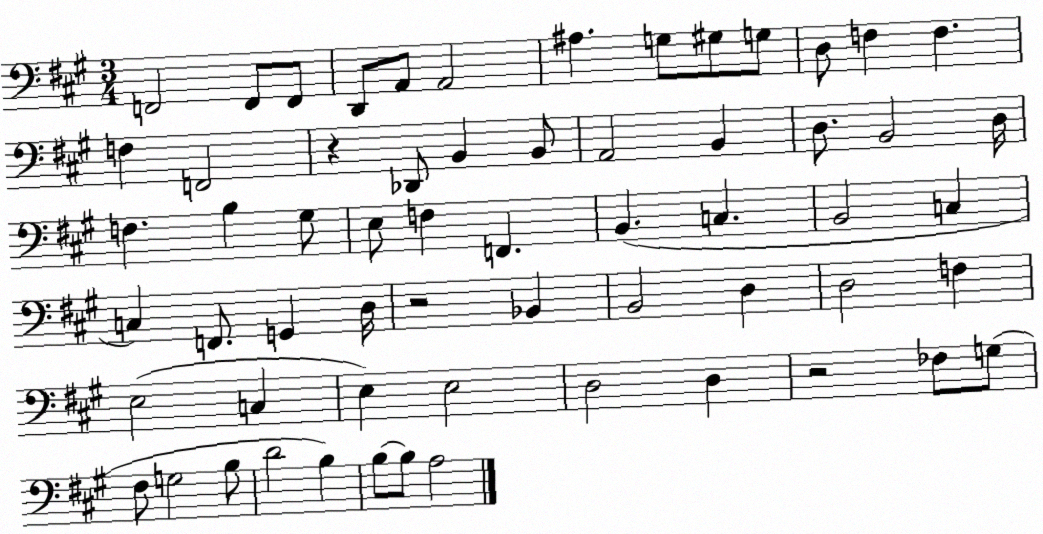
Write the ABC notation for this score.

X:1
T:
M:3/4
L:1/8
K:A clef=bass
=F,,4 =F,, =F,, | D,, A,, A,,4 | ^A,3 =G, ^G, =G, | D, =F,2 =F,3 |
=F,2 =F,,4 | z2 _D,, B,,2 B,, | A,,4 B,,2 | D,3/2 B,,4 D,/2 |
=F,3 B,2 G, | E, =F,2 =F,,3 | (B,,3 =C,3 | B,,4 =C,2 |
=C,2) =F,,3/2 =G,,2 D,/2 | z4 _B,,2 | B,,4 D,2 | D,4 =F,2 |
(E,4 =C,2 | E,2) E,4 | D,4 D,2 | z4 _F, (=G, |
F, =G,4 B, | D4 B,2) | B,- B, A,4 |]